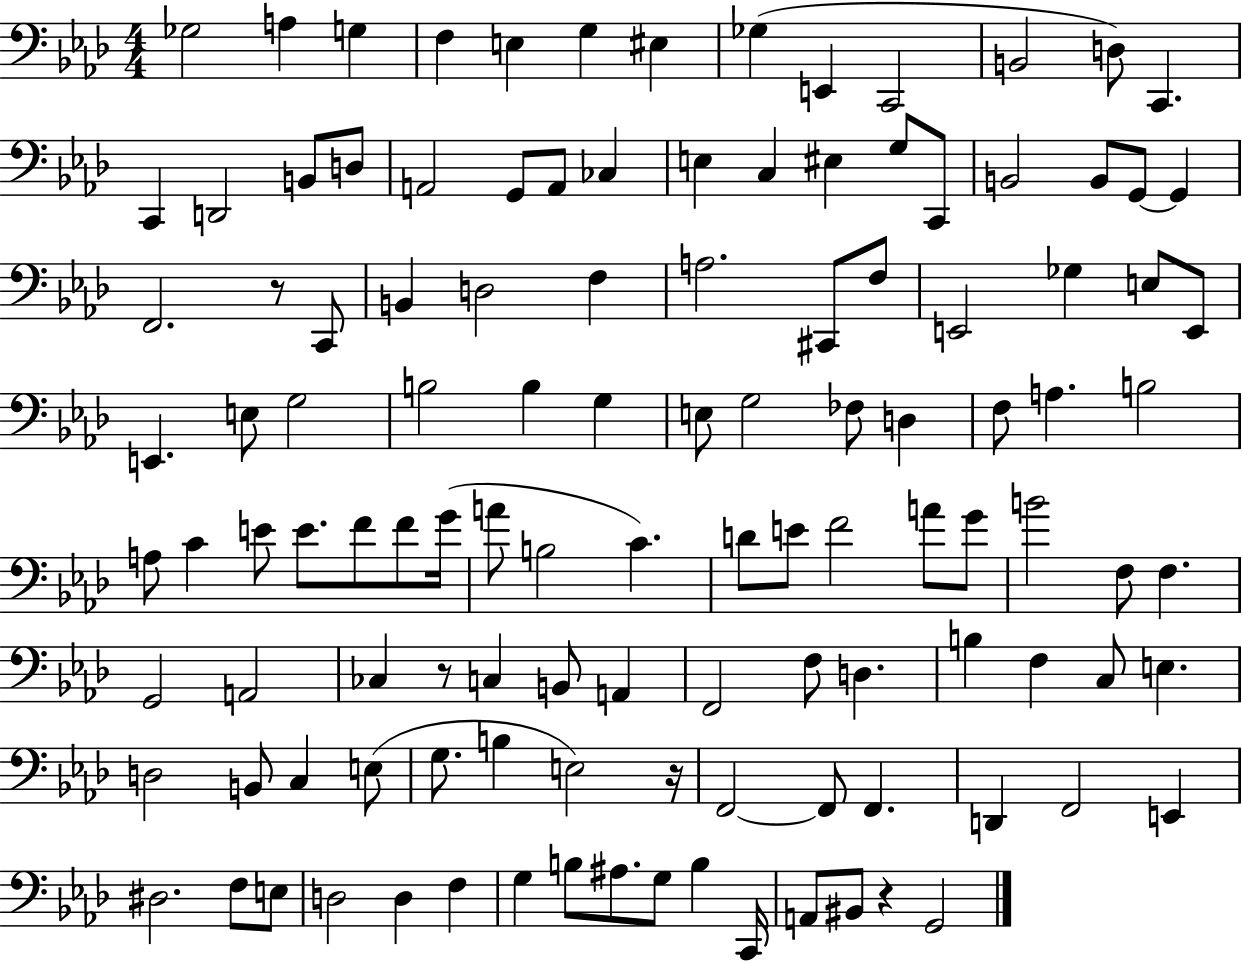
{
  \clef bass
  \numericTimeSignature
  \time 4/4
  \key aes \major
  ges2 a4 g4 | f4 e4 g4 eis4 | ges4( e,4 c,2 | b,2 d8) c,4. | \break c,4 d,2 b,8 d8 | a,2 g,8 a,8 ces4 | e4 c4 eis4 g8 c,8 | b,2 b,8 g,8~ g,4 | \break f,2. r8 c,8 | b,4 d2 f4 | a2. cis,8 f8 | e,2 ges4 e8 e,8 | \break e,4. e8 g2 | b2 b4 g4 | e8 g2 fes8 d4 | f8 a4. b2 | \break a8 c'4 e'8 e'8. f'8 f'8 g'16( | a'8 b2 c'4.) | d'8 e'8 f'2 a'8 g'8 | b'2 f8 f4. | \break g,2 a,2 | ces4 r8 c4 b,8 a,4 | f,2 f8 d4. | b4 f4 c8 e4. | \break d2 b,8 c4 e8( | g8. b4 e2) r16 | f,2~ f,8 f,4. | d,4 f,2 e,4 | \break dis2. f8 e8 | d2 d4 f4 | g4 b8 ais8. g8 b4 c,16 | a,8 bis,8 r4 g,2 | \break \bar "|."
}